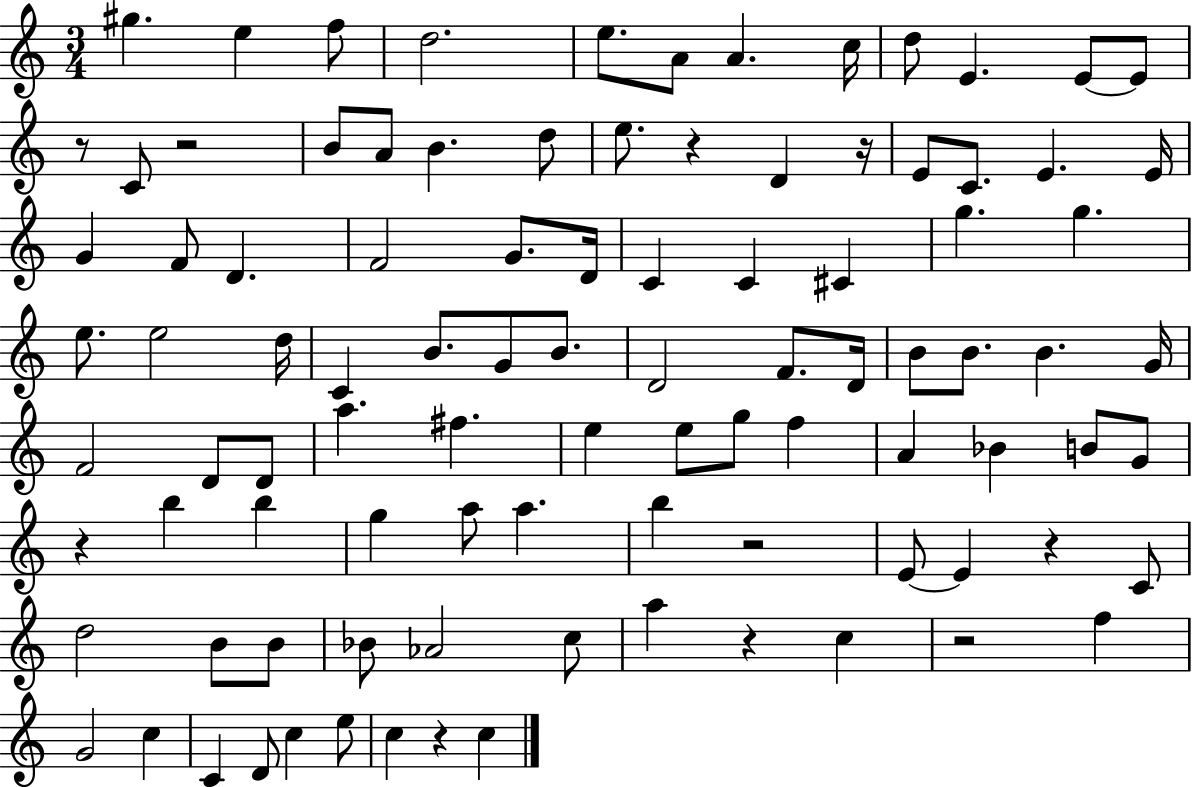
X:1
T:
M:3/4
L:1/8
K:C
^g3 e2 f | d6 | e3/2 A A3 c/2 | d E3 E- E |
z C z4 | B A B3 d | e3/2 z2 D2 z/2 | E C3/2 E3 E/2 |
G2 F D3 | F4 G3/2 D/2 | C2 C2 ^C2 | g3 g3 |
e3/2 e4 d/2 | C2 B3/2 G B3/2 | D4 F3/2 D/2 | B B3/2 B3 G/2 |
F4 D D | a3 ^f3 | e2 e g f2 | A2 _B2 =B G |
z2 b2 b2 | g2 a a3 | b2 z4 | E- E2 z2 C |
d4 B B | _B _A4 c | a2 z2 c2 | z4 f2 |
G4 c2 | C2 D c2 e | c2 z2 c2 |]